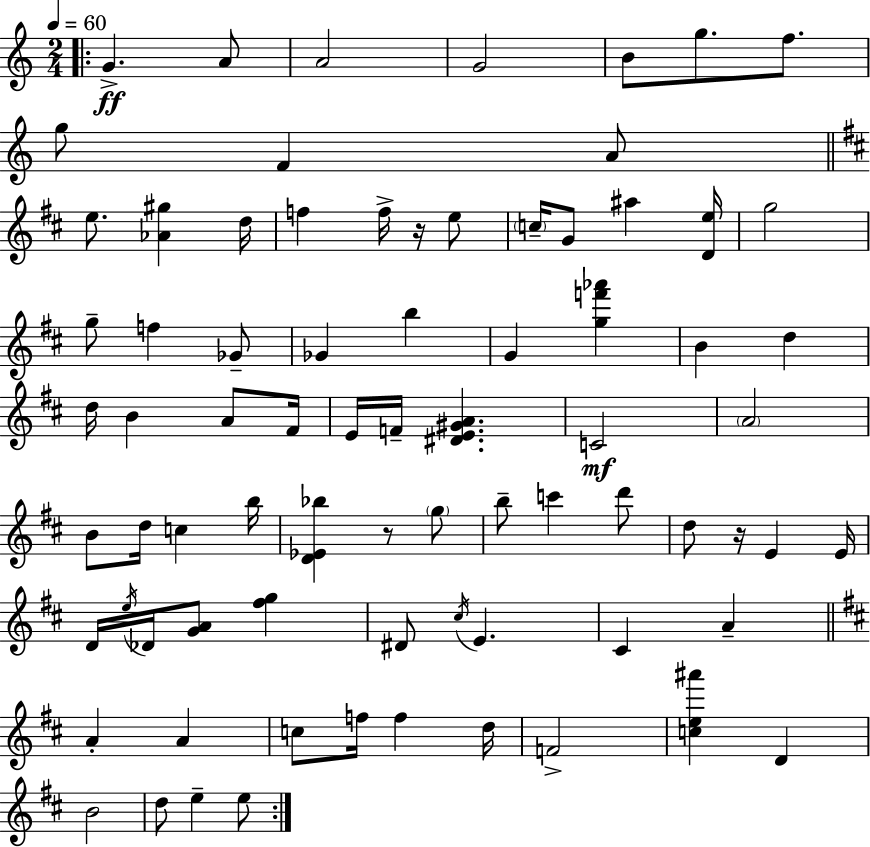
X:1
T:
M:2/4
L:1/8
Q:1/4=60
K:C
|: !ff!!accent!G3 A | A4 | G4 | B g3/2 f3/2 |
g F2 A ||
K:D
e3/2 [_A^g]2 d/2 | =f2 !accent!=f/2 z/2 e | !tenuto!=c/2 G ^a2 [De]/2 | g4 |
!tenuto!g =f2 !tenuto!_G | _G2 b2 | G2 [g=f'_a']2 | B2 d2 |
d/2 B2 A F/2 | E/2 !tenuto!=F/2 [^DE^GA]3 | !mf!=C4 | A4 |
B d/2 =c2 b/2 | [D_E_b]2 z g | !tenuto!b =c'2 d' | d z/2 E2 E/2 |
D/2 {/e/2} _D/2 [GA] [fg]2 | ^D {/c/2} E3 | C2 !tenuto!A2 ||
K:Bm
.A2 A2 | =c =f/2 =f2 d/2 | !accent!=F4 | [=ce^a']2 D2 |
B4 | d !tenuto!e2 e :|